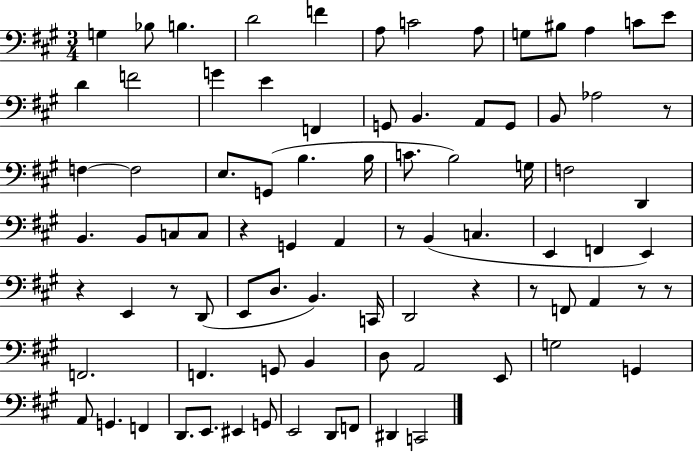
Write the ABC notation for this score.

X:1
T:
M:3/4
L:1/8
K:A clef=bass
=G,2 _B, =B,3 | D4 =F2 | A, =C4 A, | =G, ^B, A,2 =C E |
D2 =F4 | =G2 E2 =F,,2 | =G,, B,,3 A,, =G,, | B,, _A,4 z |
=F,2- =F,4 | E,3/2 (=G,, B,3 B,/2 | =C3/2 B,4) =G,/2 | =F,4 D,,2 |
B,,3 B,, =C, =C, | z2 =G,,2 A,,2 | z (B,,2 =C,3 | E,,2 =F,,2 E,,2) |
z2 E,,2 z (D,, | E,, D,3/2 B,,3) =C,,/2 | D,,4 z2 | z =F,, A,,2 z z |
=F,,6 | =F,,3 =G,, B,,2 | D, A,,4 E,, | =G,4 =G,,2 |
A,, =G,,3 =F,,2 | D,,3/2 E,,3/2 ^E,,2 =G,, | E,,4 D,, =F,, | ^D,,2 =C,,4 |]